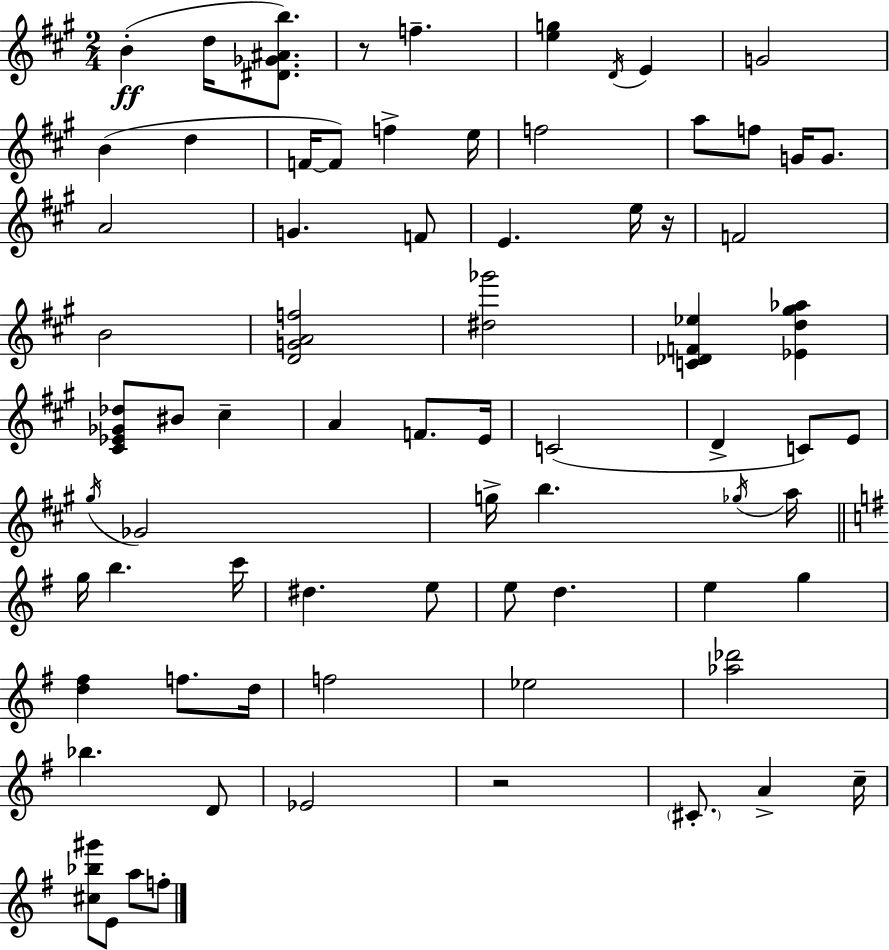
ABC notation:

X:1
T:
M:2/4
L:1/8
K:A
(!ff!.B2 d/2 [^D_G^Ab]3/2) | z !tenuto!=f3 | [e=g]2 {/D/2} E2 | =G4 |
(B2 d2 | =F/2- =F) !accent!=f2 e/2 | =f4 | a =f =G/2 =G3/2 |
A4 | =G3 =F | E3 e/2 z/2 | =F4 |
B4 | [D=GA=f]4 | [^d_g']4 | [=C_D=F_e]2 [_E=dg_a]2 |
[C_E_G_d] ^B !tenuto!c2 | A2 =F3/2 E/2 | (=C4 | !accent!D2 =C) E |
{/g/2} _G4 | !accent!=g/2 b3 {/_g/2} a/2 ||
K:G
g/2 b3 c'/2 | ^d3 e | e d3 | e2 g2 |
[df]2 =f3/2 d/2 | =f4 | _e4 | [_a_d']4 |
_b3 D | _E4 | z4 | .^C3/2 !accent!A2 !tenuto!=c/2 |
[^c_b^g'] E a .=f |]